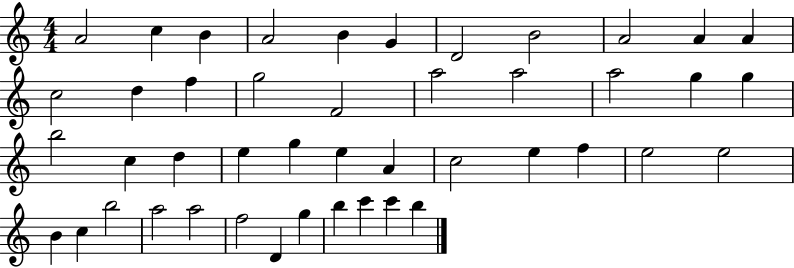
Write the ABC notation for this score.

X:1
T:
M:4/4
L:1/8
K:C
A4 c2 B2 | A4 B2 G2 | D4 B4 | A4 A2 A2 |
c4 d2 f2 | g4 F4 | a4 a4 | a4 g2 g2 |
b4 c2 d2 | e2 g2 e2 A2 | c4 e2 f2 | e4 e4 |
B2 c2 b4 | a4 a4 | f4 D2 g2 | b2 c'2 c'2 b2 |]